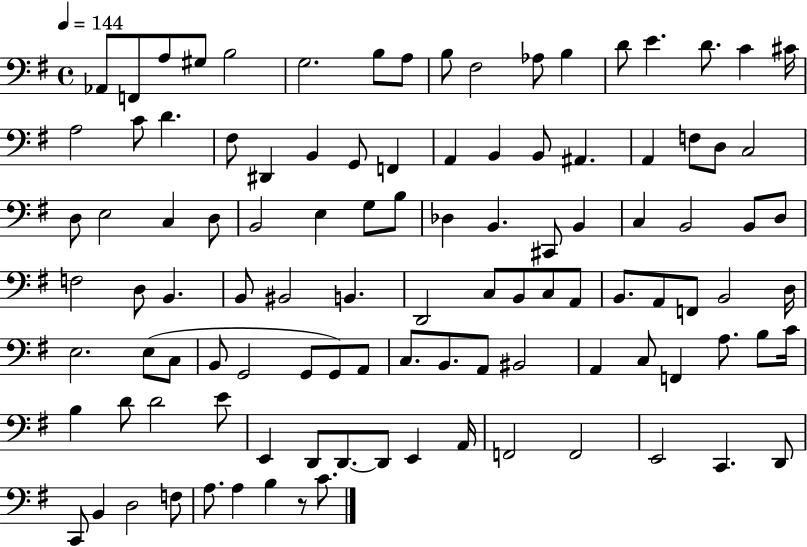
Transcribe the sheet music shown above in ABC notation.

X:1
T:
M:C
L:1/8
Q:1/4=144
K:G clef=bass
_A,, =F,, =A, ^G, B,4 | G,6 B, A, | B, F,4 _A, B,2 | D E3 D3/2 C2 ^C/2 |
A,4 C D3 | F, ^D,,2 B,,2 G,, =F,,2 | A,,2 B,,2 B,, ^A,,3 | A,,2 =F, D, C,4 |
D, E,4 C,2 D, | B,,4 E,2 G, B, | _D,2 B,,3 ^C,, B,,2 | C,2 B,,4 B,, D, |
=F,4 D, B,,3 | B,, ^B,,4 =B,,3 | D,,4 C, B,, C, A,, | B,,3/2 A,, =F,, B,,4 D,/2 |
E,6 (E, C, | B,, G,,4 G,, G,,) A,, | C,3/2 B,,3/2 A,, ^B,,4 | A,,2 C, =F,,2 A,3/2 B, C/2 |
B,2 D D4 E | E,,2 D,, D,,3/2- D,, E,,2 A,,/2 | =F,,4 =F,,4 | E,,4 C,,3 D,, |
C,, B,,2 D,4 =F, | A,3/2 A,2 B,2 z C3/2 |]